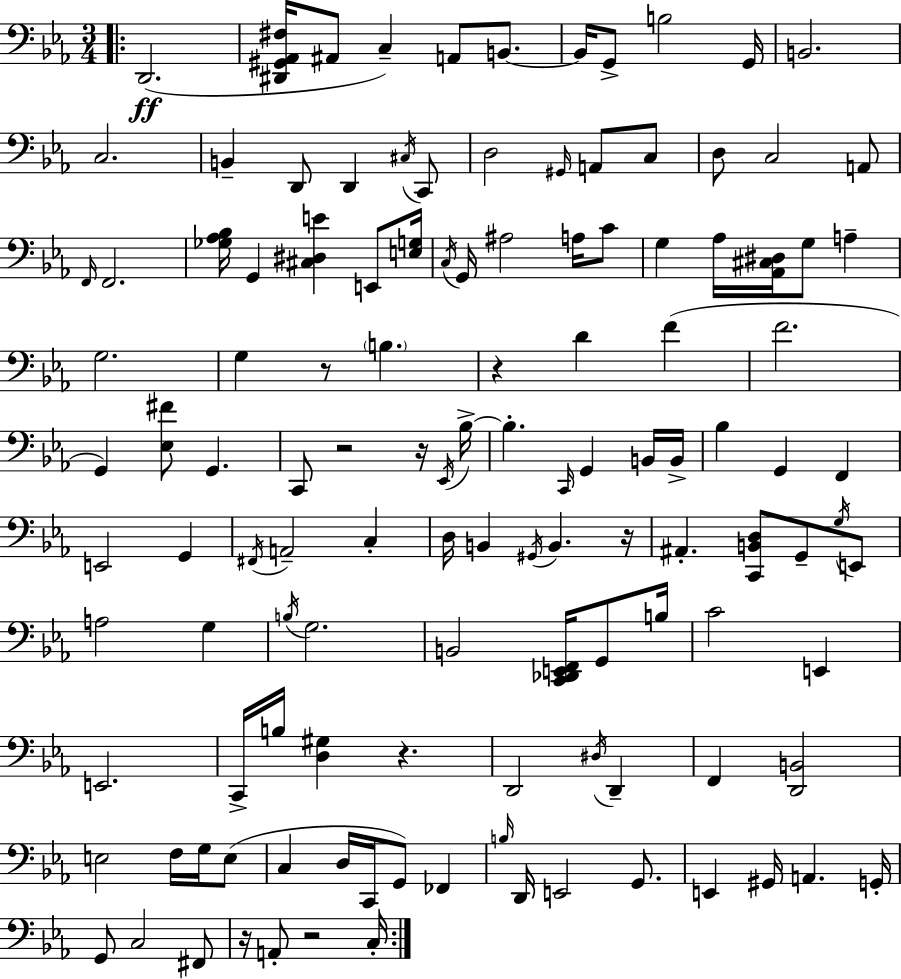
D2/h. [D#2,G#2,Ab2,F#3]/s A#2/e C3/q A2/e B2/e. B2/s G2/e B3/h G2/s B2/h. C3/h. B2/q D2/e D2/q {C#3/s} C2/e D3/h {G#2/s} A2/e C3/e D3/e C3/h A2/e {F2/s} F2/h. [Gb3,Ab3,Bb3]/s G2/q [C#3,D#3,E4]/q E2/e [E3,G3]/s {C3/s} G2/s A#3/h A3/s C4/e G3/q Ab3/s [Ab2,C#3,D#3]/s G3/e A3/q G3/h. G3/q R/e B3/q. R/q D4/q F4/q F4/h. G2/q [Eb3,F#4]/e G2/q. C2/e R/h R/s {Eb2/s} Bb3/s Bb3/q. {C2/s} G2/q B2/s B2/s Bb3/q G2/q F2/q E2/h G2/q {F#2/s} A2/h C3/q D3/s B2/q {G#2/s} B2/q. R/s A#2/q. [C2,B2,D3]/e G2/e {G3/s} E2/e A3/h G3/q {B3/s} G3/h. B2/h [C2,Db2,E2,F2]/s G2/e B3/s C4/h E2/q E2/h. C2/s B3/s [D3,G#3]/q R/q. D2/h {D#3/s} D2/q F2/q [D2,B2]/h E3/h F3/s G3/s E3/e C3/q D3/s C2/s G2/e Fb2/q {B3/s} D2/s E2/h G2/e. E2/q G#2/s A2/q. G2/s G2/e C3/h F#2/e R/s A2/e R/h C3/s